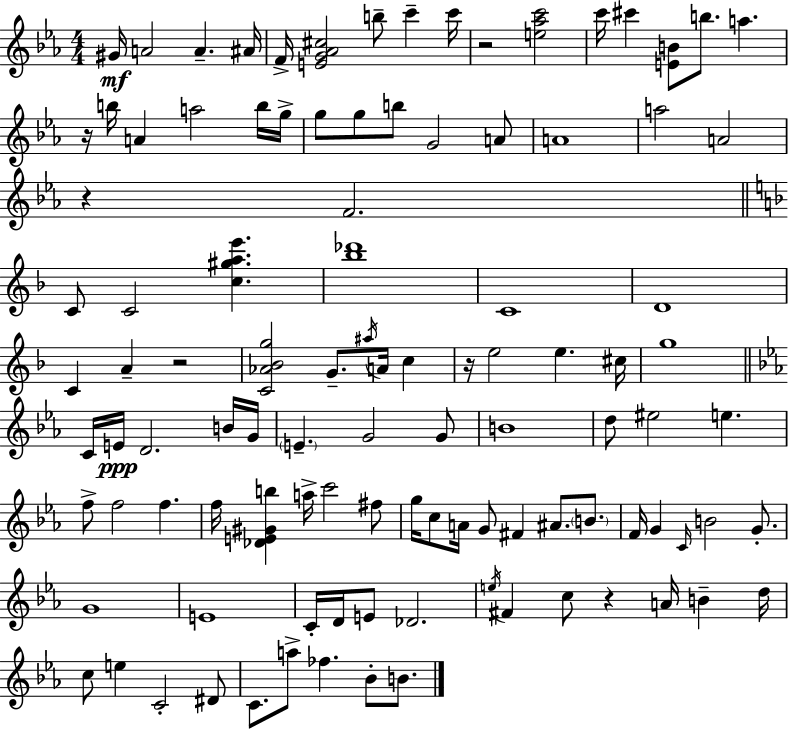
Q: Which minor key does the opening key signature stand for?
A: C minor